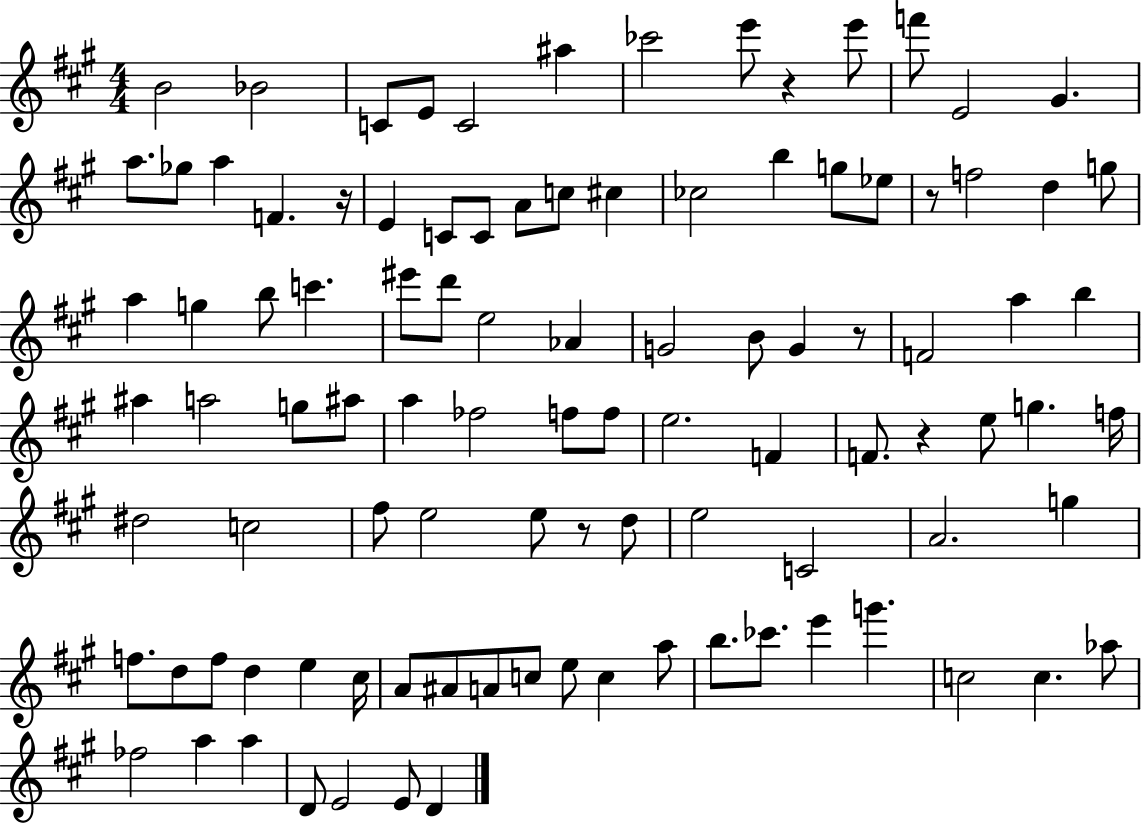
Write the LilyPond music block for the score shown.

{
  \clef treble
  \numericTimeSignature
  \time 4/4
  \key a \major
  b'2 bes'2 | c'8 e'8 c'2 ais''4 | ces'''2 e'''8 r4 e'''8 | f'''8 e'2 gis'4. | \break a''8. ges''8 a''4 f'4. r16 | e'4 c'8 c'8 a'8 c''8 cis''4 | ces''2 b''4 g''8 ees''8 | r8 f''2 d''4 g''8 | \break a''4 g''4 b''8 c'''4. | eis'''8 d'''8 e''2 aes'4 | g'2 b'8 g'4 r8 | f'2 a''4 b''4 | \break ais''4 a''2 g''8 ais''8 | a''4 fes''2 f''8 f''8 | e''2. f'4 | f'8. r4 e''8 g''4. f''16 | \break dis''2 c''2 | fis''8 e''2 e''8 r8 d''8 | e''2 c'2 | a'2. g''4 | \break f''8. d''8 f''8 d''4 e''4 cis''16 | a'8 ais'8 a'8 c''8 e''8 c''4 a''8 | b''8. ces'''8. e'''4 g'''4. | c''2 c''4. aes''8 | \break fes''2 a''4 a''4 | d'8 e'2 e'8 d'4 | \bar "|."
}